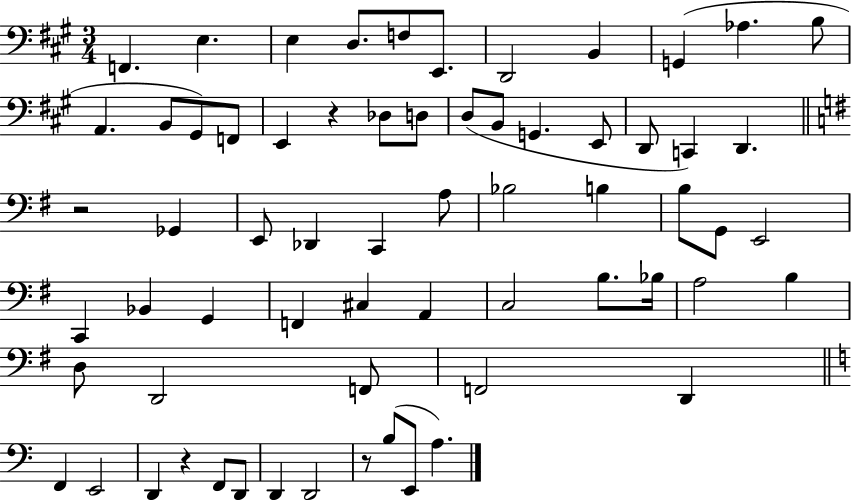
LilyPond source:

{
  \clef bass
  \numericTimeSignature
  \time 3/4
  \key a \major
  f,4. e4. | e4 d8. f8 e,8. | d,2 b,4 | g,4( aes4. b8 | \break a,4. b,8 gis,8) f,8 | e,4 r4 des8 d8 | d8( b,8 g,4. e,8 | d,8 c,4) d,4. | \break \bar "||" \break \key g \major r2 ges,4 | e,8 des,4 c,4 a8 | bes2 b4 | b8 g,8 e,2 | \break c,4 bes,4 g,4 | f,4 cis4 a,4 | c2 b8. bes16 | a2 b4 | \break d8 d,2 f,8 | f,2 d,4 | \bar "||" \break \key a \minor f,4 e,2 | d,4 r4 f,8 d,8 | d,4 d,2 | r8 b8( e,8 a4.) | \break \bar "|."
}